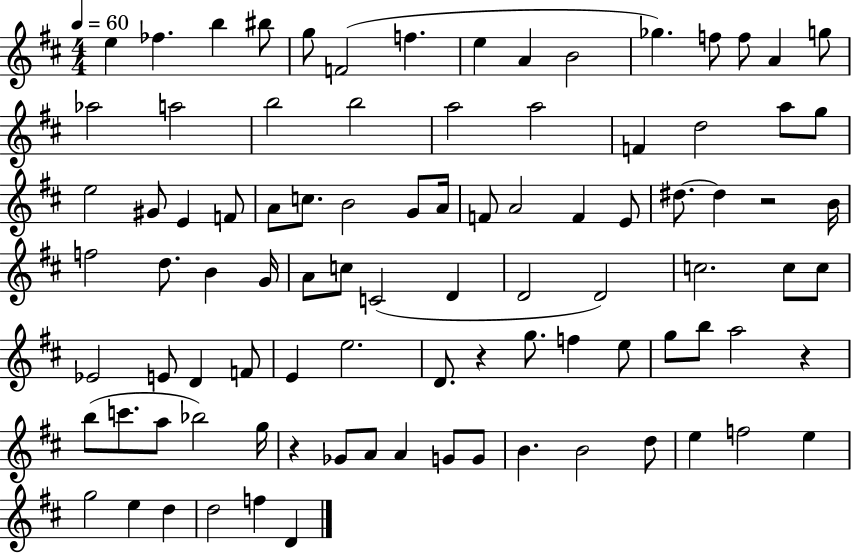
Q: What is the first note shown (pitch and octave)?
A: E5